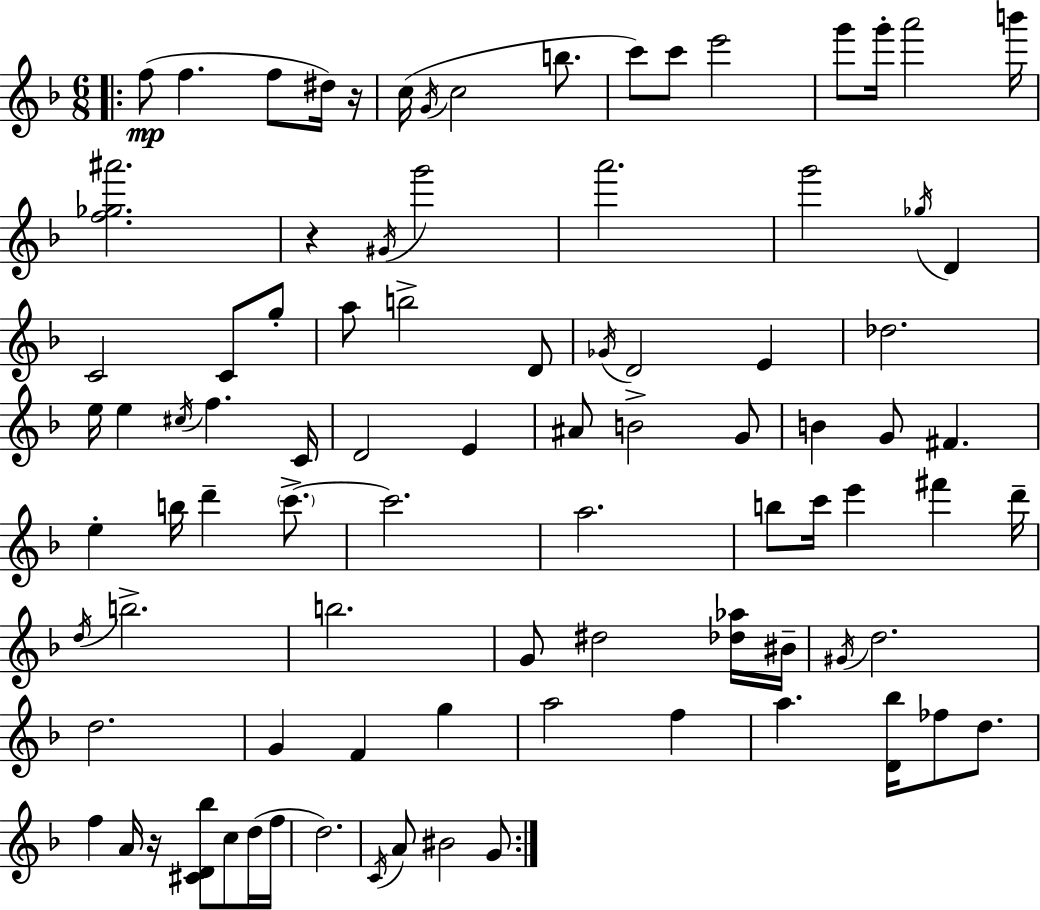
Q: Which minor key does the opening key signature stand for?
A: D minor